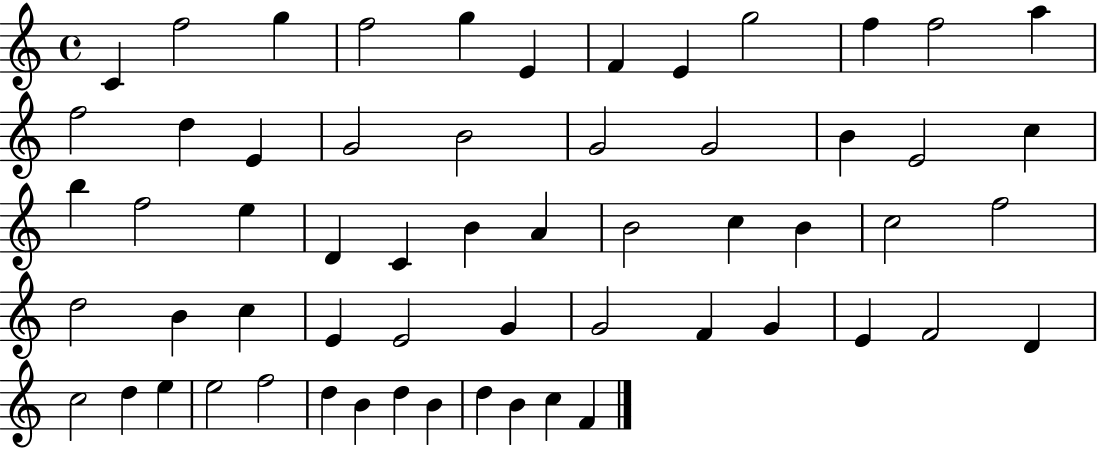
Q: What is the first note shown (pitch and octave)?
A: C4